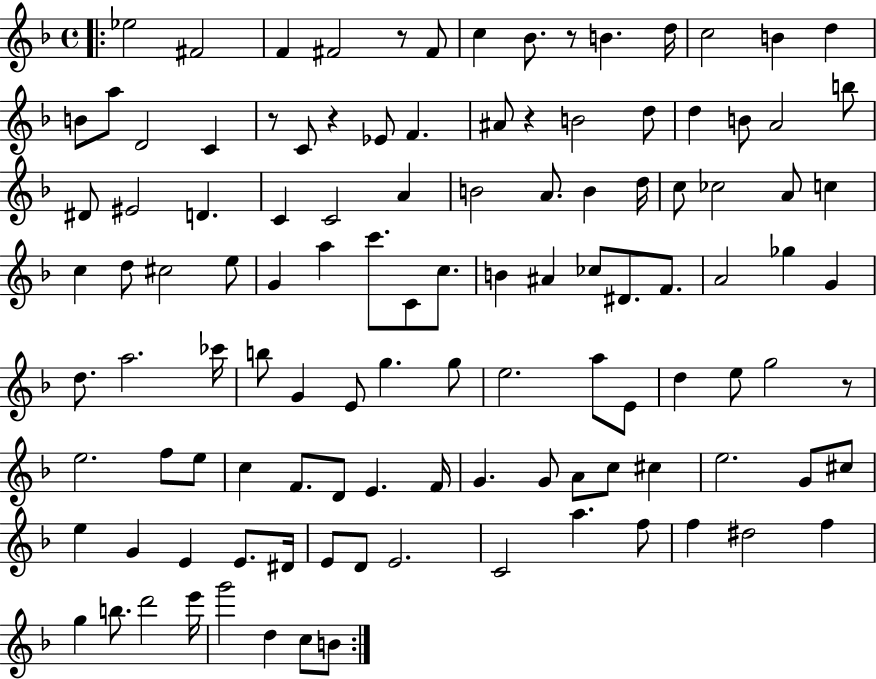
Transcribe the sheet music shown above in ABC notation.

X:1
T:
M:C
L:1/8
K:F
|: _e4 ^F4 | F2 ^F4 z ^F | c2 B3/2 z =B3 d/2 | c4 =B2 d2 |
=B a D4 C2 | z C z2 _E F3 | ^A z2 =B4 d | d2 =B A4 =b |
^D ^E4 =D3 | C2 C4 A2 | =B4 A3/2 =B2 d/2 | c _c4 A =c2 |
c2 d ^c4 e | G2 a2 c'3/2 C c3/2 | =B2 ^A2 _c ^D3/2 F3/2 | A4 _g2 =G2 |
d3/2 a6 _c'/2 | =b G2 E g3 g | e6 a E | d2 e g4 z |
e6 f e | c2 F3/2 D E3 F/2 | G3 G A c ^c2 | e6 G ^c |
e2 G2 E2 E3/2 ^D/2 | E D E6 | C4 a3 f | f2 ^d4 f2 |
g2 =b3/2 d'4 e'/2 | g'4 d2 c =B :|